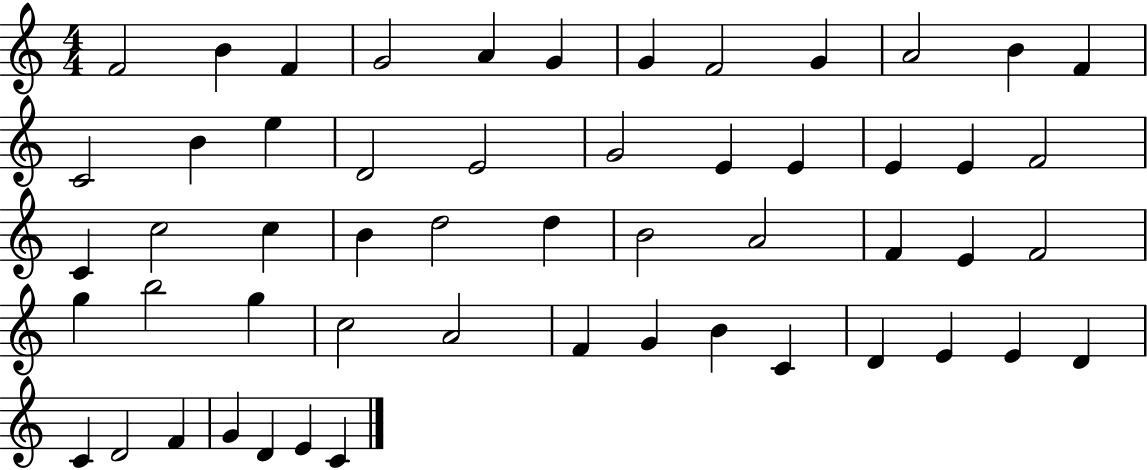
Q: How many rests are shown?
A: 0